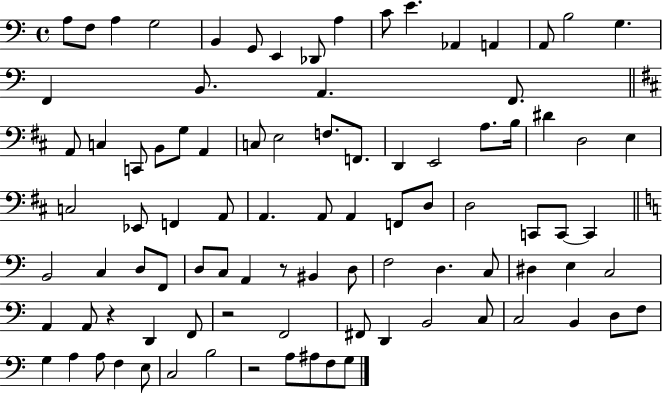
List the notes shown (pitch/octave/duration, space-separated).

A3/e F3/e A3/q G3/h B2/q G2/e E2/q Db2/e A3/q C4/e E4/q. Ab2/q A2/q A2/e B3/h G3/q. F2/q B2/e. A2/q. F2/e. A2/e C3/q C2/e B2/e G3/e A2/q C3/e E3/h F3/e. F2/e. D2/q E2/h A3/e. B3/s D#4/q D3/h E3/q C3/h Eb2/e F2/q A2/e A2/q. A2/e A2/q F2/e D3/e D3/h C2/e C2/e C2/q B2/h C3/q D3/e F2/e D3/e C3/e A2/q R/e B#2/q D3/e F3/h D3/q. C3/e D#3/q E3/q C3/h A2/q A2/e R/q D2/q F2/e R/h F2/h F#2/e D2/q B2/h C3/e C3/h B2/q D3/e F3/e G3/q A3/q A3/e F3/q E3/e C3/h B3/h R/h A3/e A#3/e F3/e G3/e